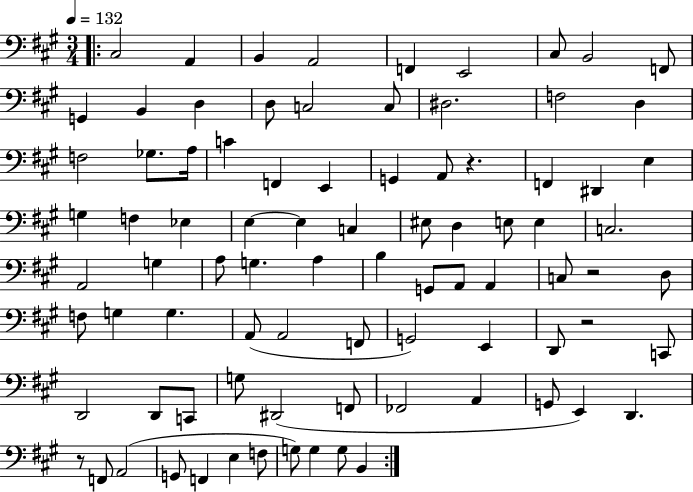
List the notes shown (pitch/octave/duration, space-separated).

C#3/h A2/q B2/q A2/h F2/q E2/h C#3/e B2/h F2/e G2/q B2/q D3/q D3/e C3/h C3/e D#3/h. F3/h D3/q F3/h Gb3/e. A3/s C4/q F2/q E2/q G2/q A2/e R/q. F2/q D#2/q E3/q G3/q F3/q Eb3/q E3/q E3/q C3/q E#3/e D3/q E3/e E3/q C3/h. A2/h G3/q A3/e G3/q. A3/q B3/q G2/e A2/e A2/q C3/e R/h D3/e F3/e G3/q G3/q. A2/e A2/h F2/e G2/h E2/q D2/e R/h C2/e D2/h D2/e C2/e G3/e D#2/h F2/e Fb2/h A2/q G2/e E2/q D2/q. R/e F2/e A2/h G2/e F2/q E3/q F3/e G3/e G3/q G3/e B2/q